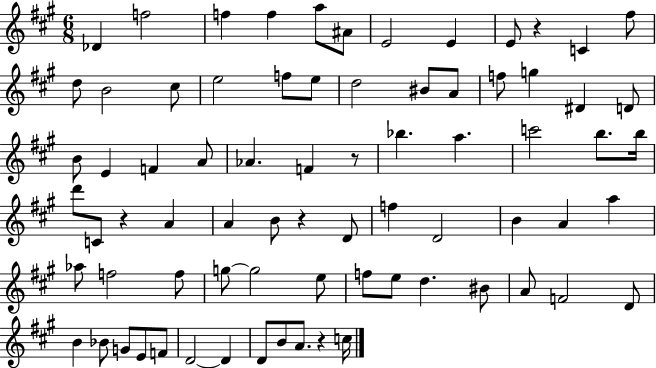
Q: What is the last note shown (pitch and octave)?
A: C5